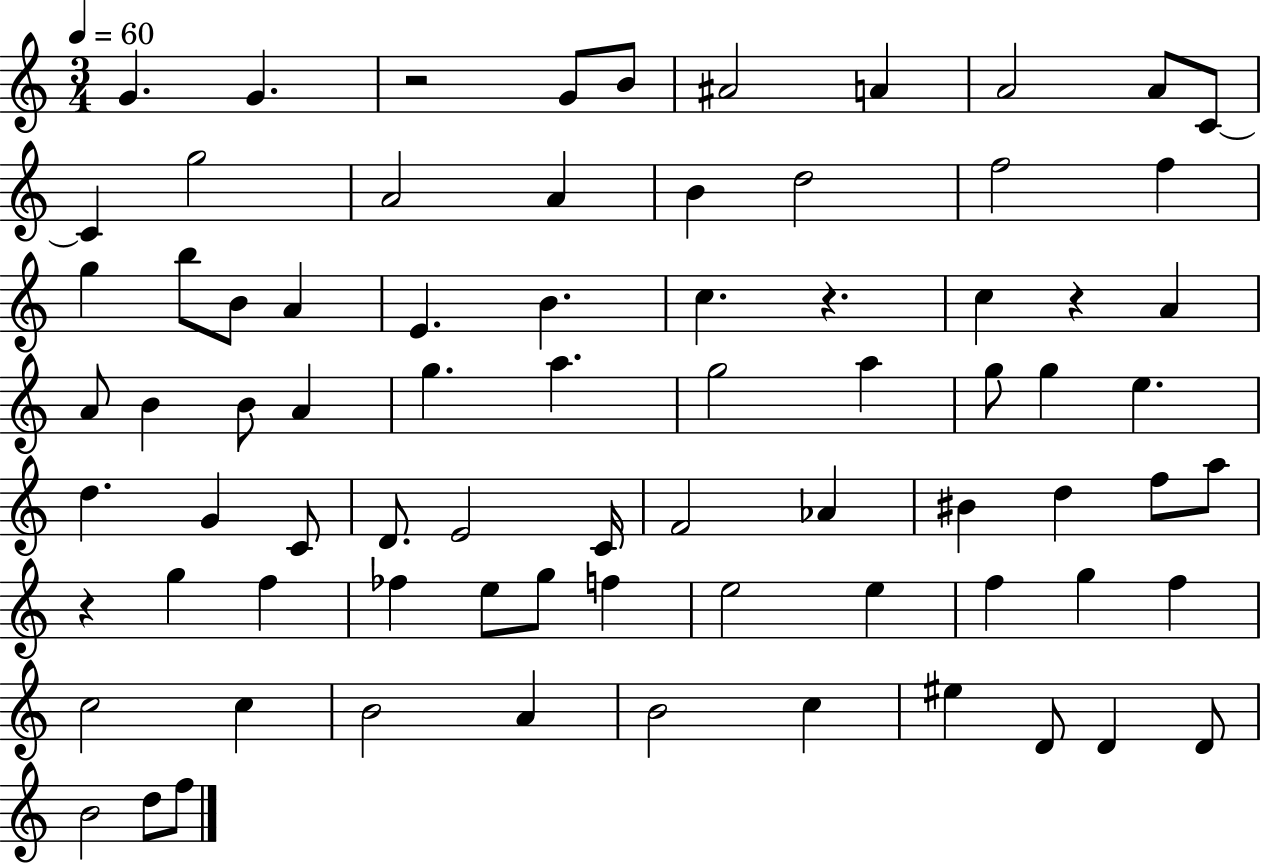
G4/q. G4/q. R/h G4/e B4/e A#4/h A4/q A4/h A4/e C4/e C4/q G5/h A4/h A4/q B4/q D5/h F5/h F5/q G5/q B5/e B4/e A4/q E4/q. B4/q. C5/q. R/q. C5/q R/q A4/q A4/e B4/q B4/e A4/q G5/q. A5/q. G5/h A5/q G5/e G5/q E5/q. D5/q. G4/q C4/e D4/e. E4/h C4/s F4/h Ab4/q B#4/q D5/q F5/e A5/e R/q G5/q F5/q Fb5/q E5/e G5/e F5/q E5/h E5/q F5/q G5/q F5/q C5/h C5/q B4/h A4/q B4/h C5/q E#5/q D4/e D4/q D4/e B4/h D5/e F5/e